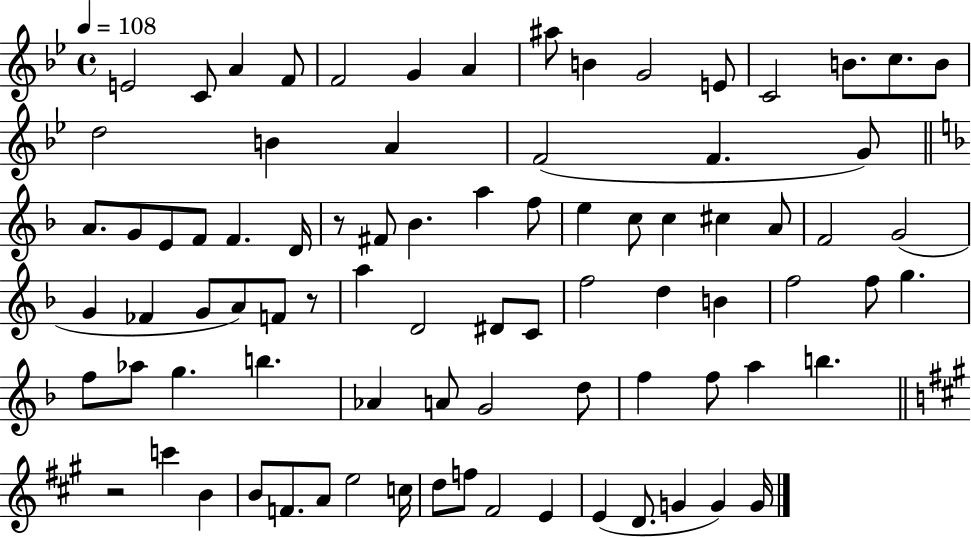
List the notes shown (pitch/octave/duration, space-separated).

E4/h C4/e A4/q F4/e F4/h G4/q A4/q A#5/e B4/q G4/h E4/e C4/h B4/e. C5/e. B4/e D5/h B4/q A4/q F4/h F4/q. G4/e A4/e. G4/e E4/e F4/e F4/q. D4/s R/e F#4/e Bb4/q. A5/q F5/e E5/q C5/e C5/q C#5/q A4/e F4/h G4/h G4/q Fb4/q G4/e A4/e F4/e R/e A5/q D4/h D#4/e C4/e F5/h D5/q B4/q F5/h F5/e G5/q. F5/e Ab5/e G5/q. B5/q. Ab4/q A4/e G4/h D5/e F5/q F5/e A5/q B5/q. R/h C6/q B4/q B4/e F4/e. A4/e E5/h C5/s D5/e F5/e F#4/h E4/q E4/q D4/e. G4/q G4/q G4/s